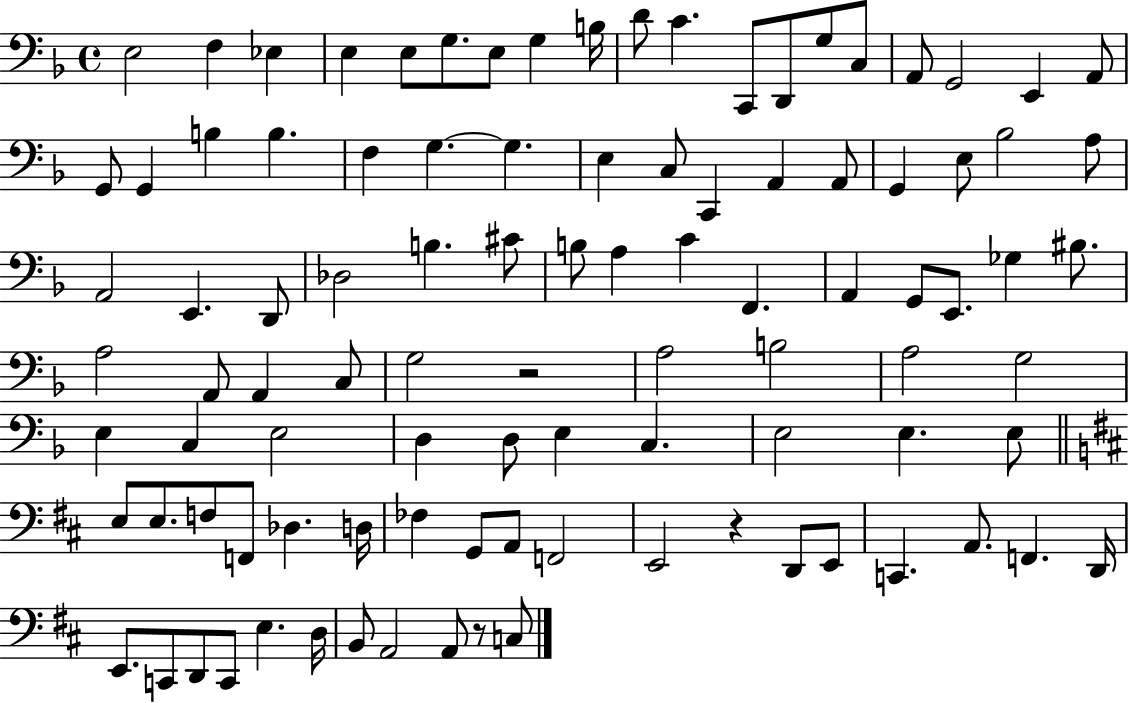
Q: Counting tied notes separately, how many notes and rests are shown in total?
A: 99